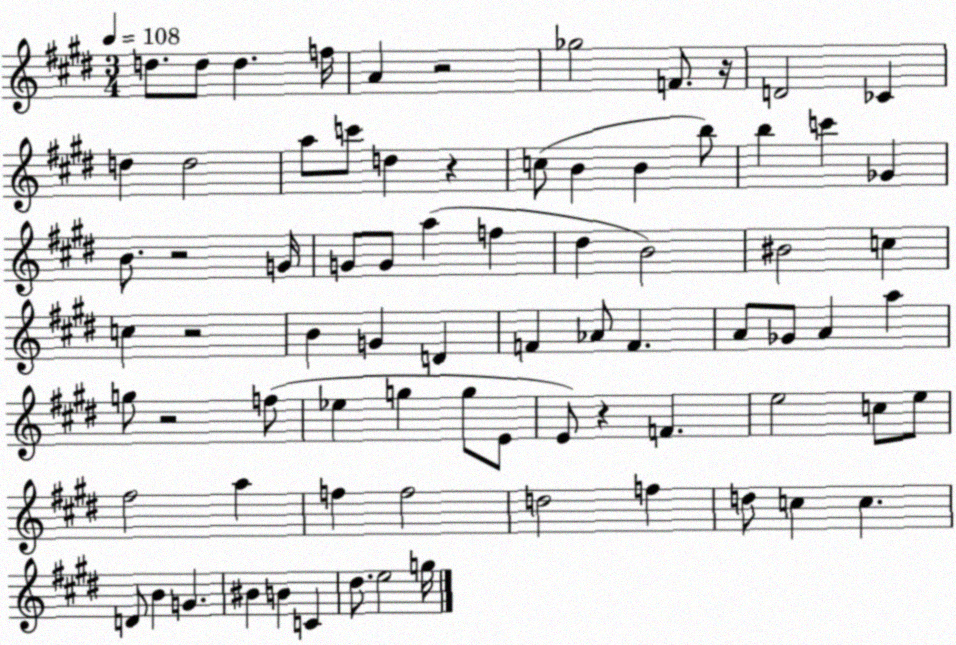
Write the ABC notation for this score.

X:1
T:
M:3/4
L:1/8
Q:1/4=108
K:E
=d3/2 =d =d3 =f/2 | A2 z4 | _g4 =F3/2 z/2 | =D4 _C2 |
=d2 =d4 | a =c' =d2 z2 | (=c B2 B2 b) | b2 =c'2 _G2 |
B3/2 z4 =G/2 | =G =G (a2 =f2 | d2 B4) | ^B4 =c2 |
=c2 z4 | B2 =G2 =D2 | =F2 _A =F3 | A _G A2 a2 |
=g z4 (=f | _e2 =g2 =g =E | E) z2 =F3 | e4 =c e |
f4 a2 | =f2 =f4 | =d4 =f2 | =d =c2 =c3 |
=D B2 =G3 | ^B2 =B2 =C2 | d3/2 e4 =g/2 |]